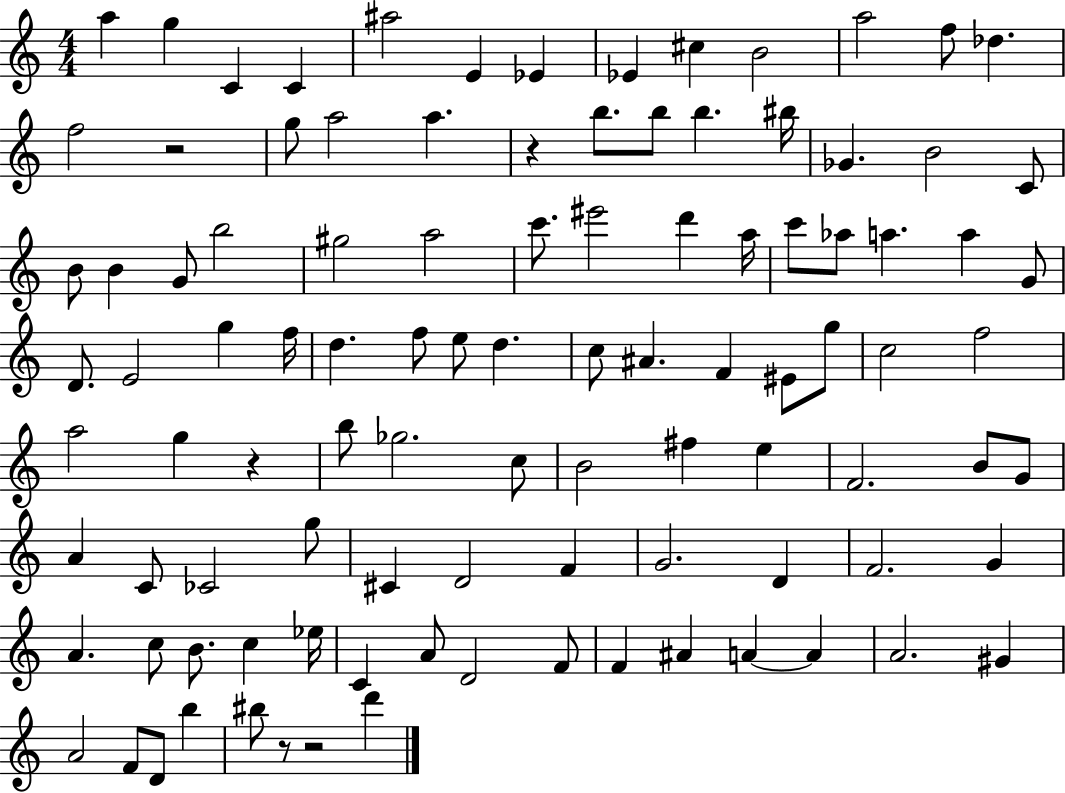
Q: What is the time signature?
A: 4/4